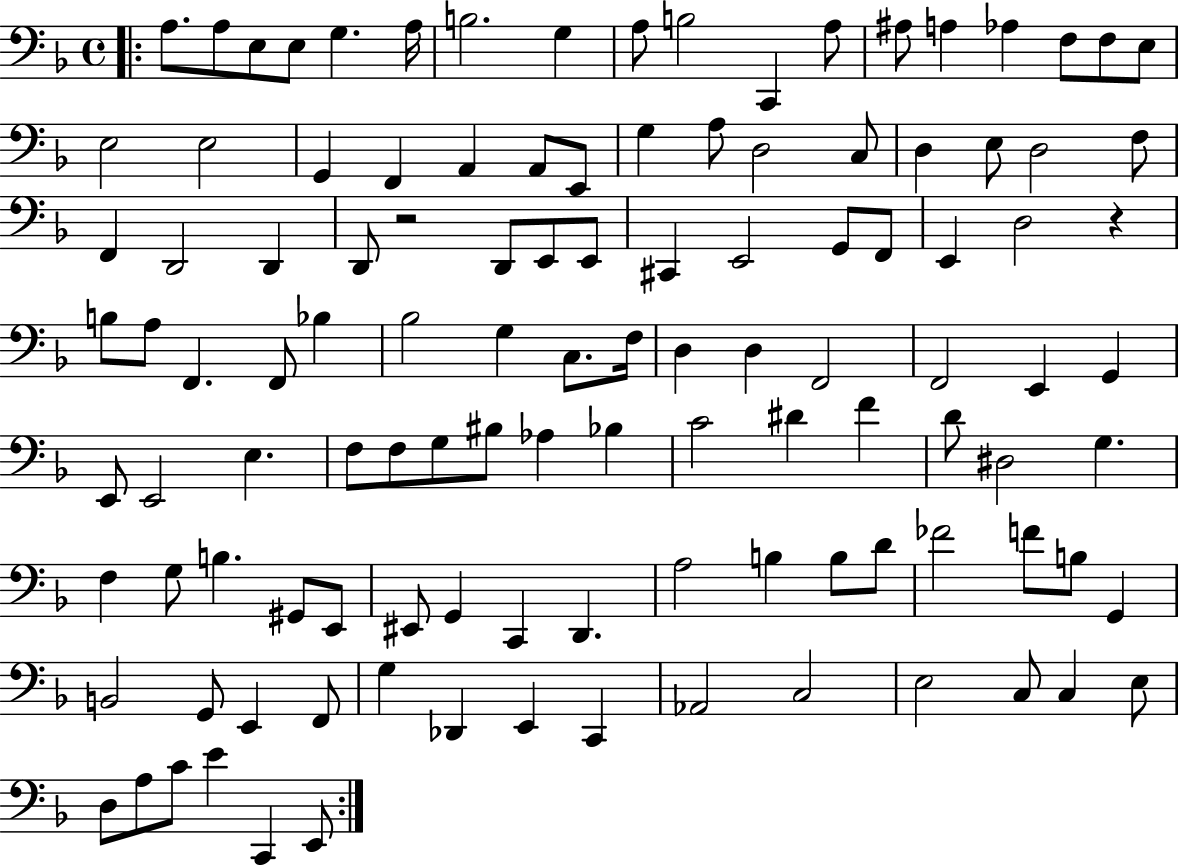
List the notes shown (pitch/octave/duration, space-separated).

A3/e. A3/e E3/e E3/e G3/q. A3/s B3/h. G3/q A3/e B3/h C2/q A3/e A#3/e A3/q Ab3/q F3/e F3/e E3/e E3/h E3/h G2/q F2/q A2/q A2/e E2/e G3/q A3/e D3/h C3/e D3/q E3/e D3/h F3/e F2/q D2/h D2/q D2/e R/h D2/e E2/e E2/e C#2/q E2/h G2/e F2/e E2/q D3/h R/q B3/e A3/e F2/q. F2/e Bb3/q Bb3/h G3/q C3/e. F3/s D3/q D3/q F2/h F2/h E2/q G2/q E2/e E2/h E3/q. F3/e F3/e G3/e B#3/e Ab3/q Bb3/q C4/h D#4/q F4/q D4/e D#3/h G3/q. F3/q G3/e B3/q. G#2/e E2/e E#2/e G2/q C2/q D2/q. A3/h B3/q B3/e D4/e Fb4/h F4/e B3/e G2/q B2/h G2/e E2/q F2/e G3/q Db2/q E2/q C2/q Ab2/h C3/h E3/h C3/e C3/q E3/e D3/e A3/e C4/e E4/q C2/q E2/e